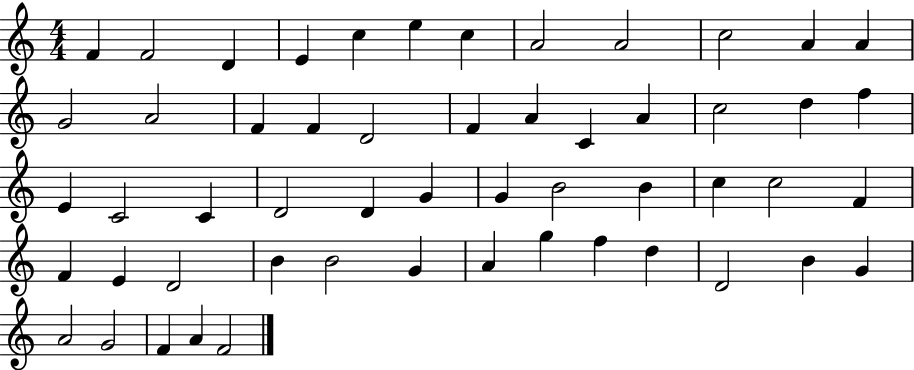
{
  \clef treble
  \numericTimeSignature
  \time 4/4
  \key c \major
  f'4 f'2 d'4 | e'4 c''4 e''4 c''4 | a'2 a'2 | c''2 a'4 a'4 | \break g'2 a'2 | f'4 f'4 d'2 | f'4 a'4 c'4 a'4 | c''2 d''4 f''4 | \break e'4 c'2 c'4 | d'2 d'4 g'4 | g'4 b'2 b'4 | c''4 c''2 f'4 | \break f'4 e'4 d'2 | b'4 b'2 g'4 | a'4 g''4 f''4 d''4 | d'2 b'4 g'4 | \break a'2 g'2 | f'4 a'4 f'2 | \bar "|."
}